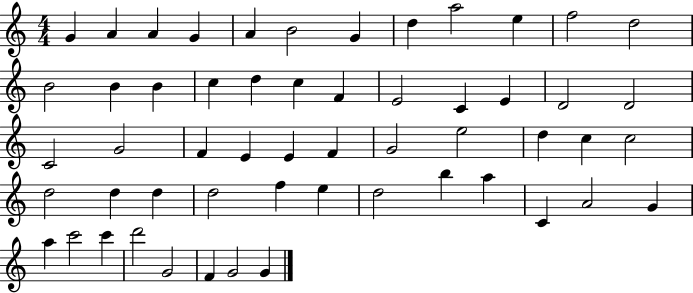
{
  \clef treble
  \numericTimeSignature
  \time 4/4
  \key c \major
  g'4 a'4 a'4 g'4 | a'4 b'2 g'4 | d''4 a''2 e''4 | f''2 d''2 | \break b'2 b'4 b'4 | c''4 d''4 c''4 f'4 | e'2 c'4 e'4 | d'2 d'2 | \break c'2 g'2 | f'4 e'4 e'4 f'4 | g'2 e''2 | d''4 c''4 c''2 | \break d''2 d''4 d''4 | d''2 f''4 e''4 | d''2 b''4 a''4 | c'4 a'2 g'4 | \break a''4 c'''2 c'''4 | d'''2 g'2 | f'4 g'2 g'4 | \bar "|."
}